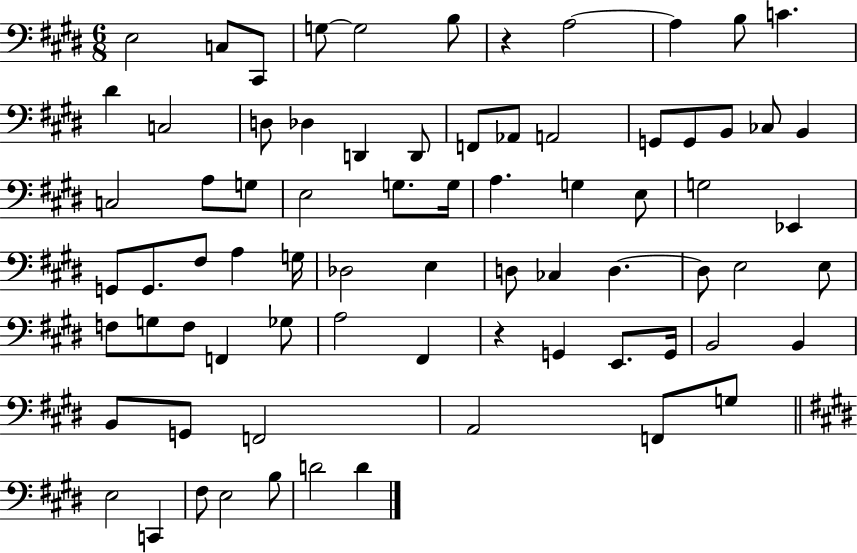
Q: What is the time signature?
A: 6/8